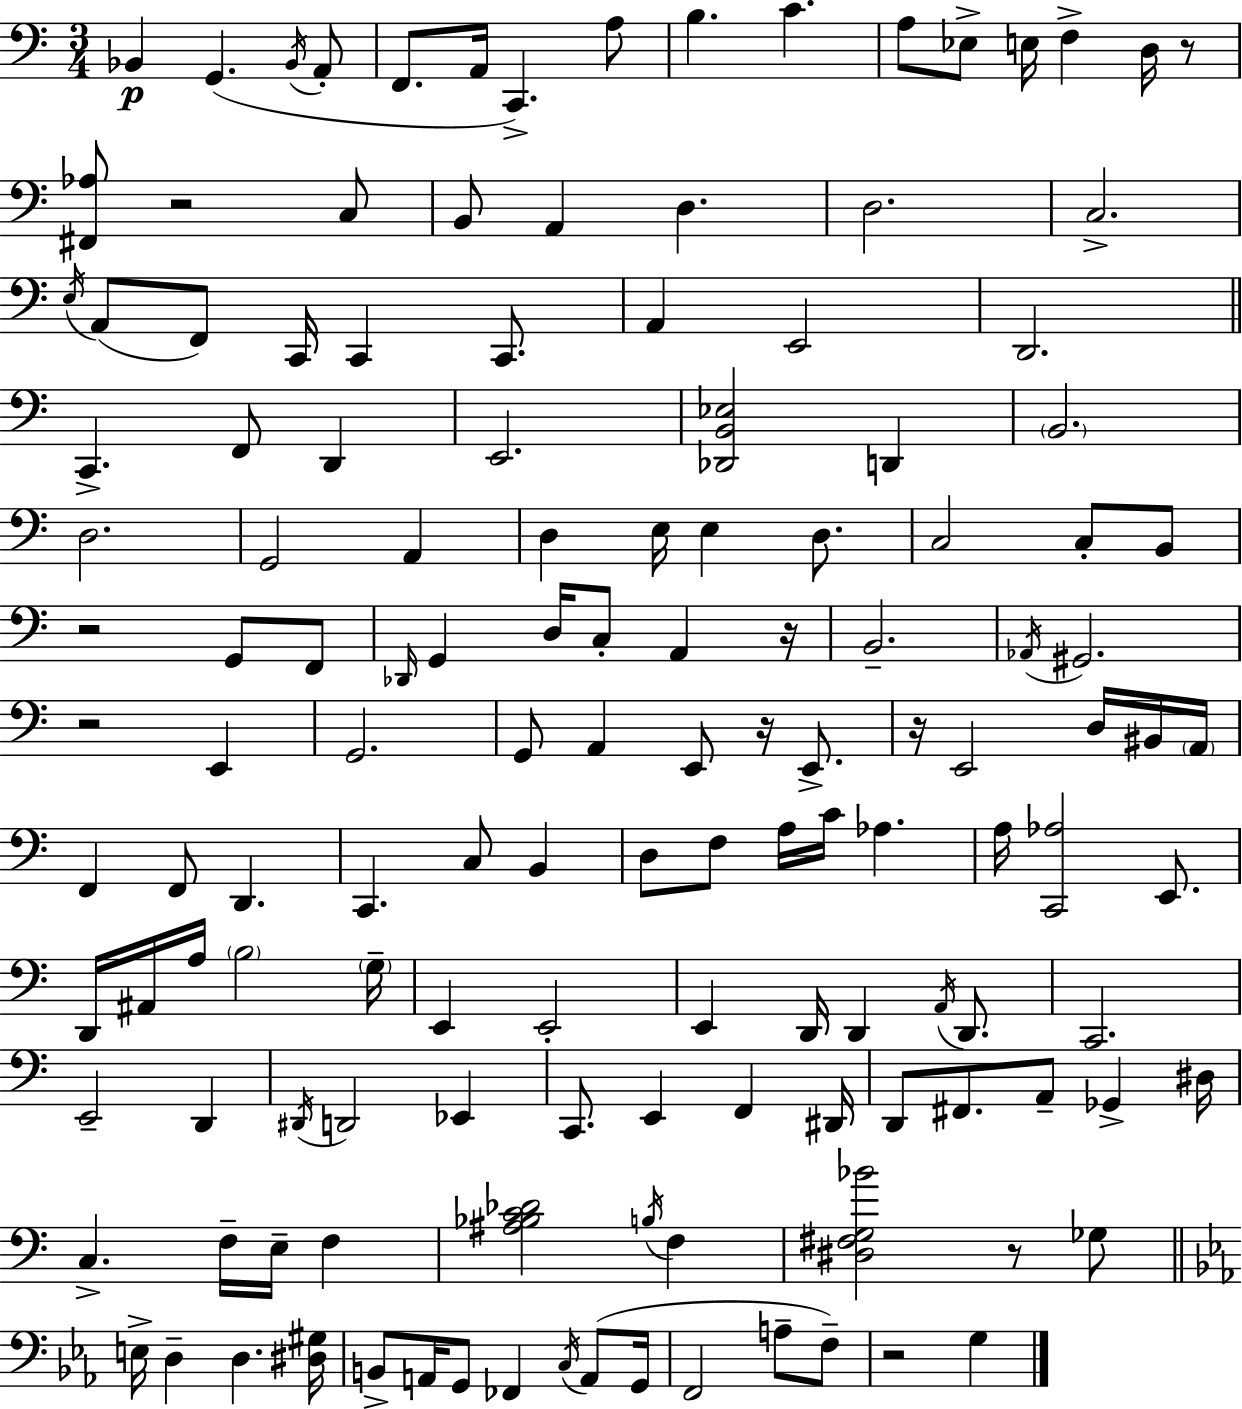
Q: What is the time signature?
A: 3/4